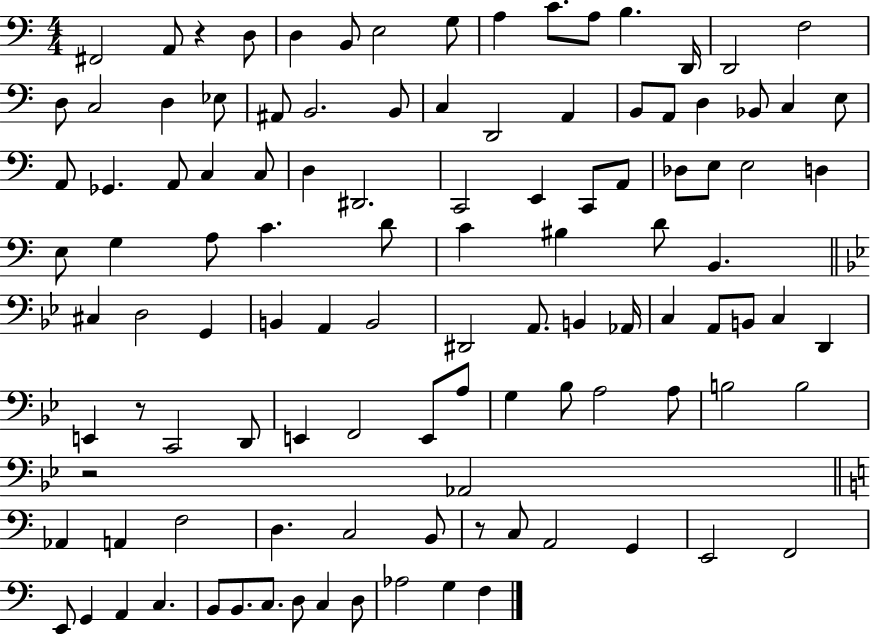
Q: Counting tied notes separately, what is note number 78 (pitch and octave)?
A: Bb3